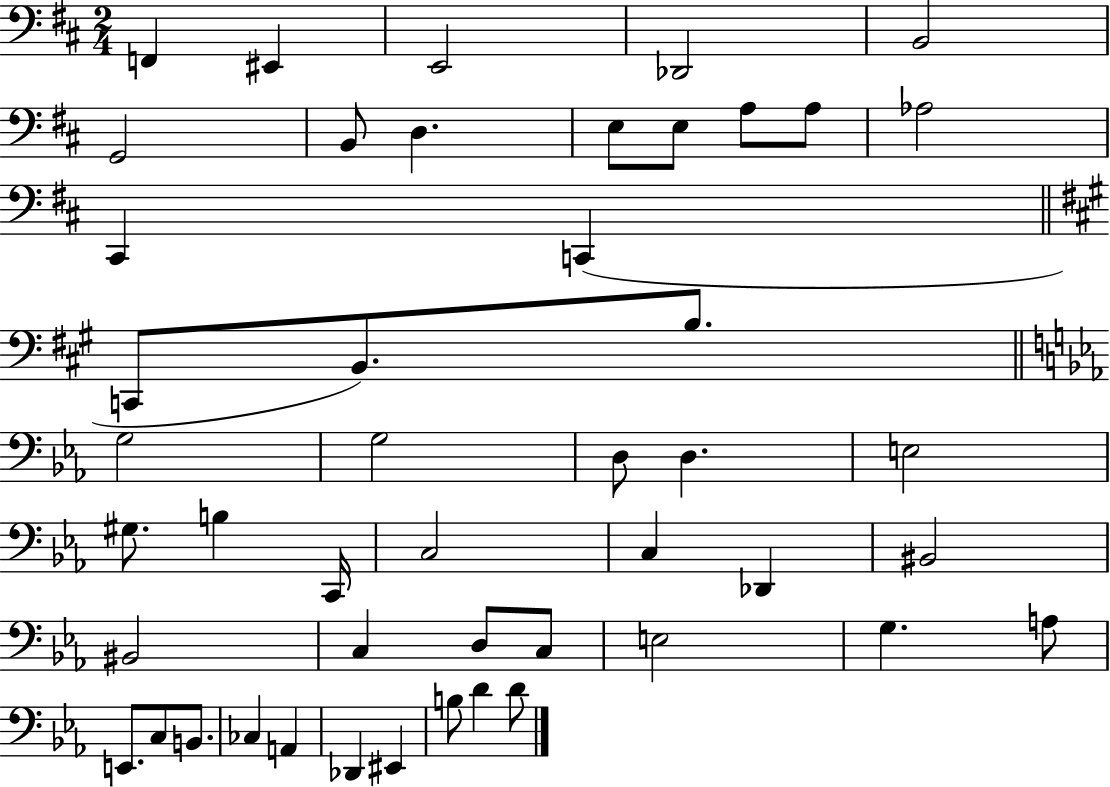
F2/q E#2/q E2/h Db2/h B2/h G2/h B2/e D3/q. E3/e E3/e A3/e A3/e Ab3/h C#2/q C2/q C2/e B2/e. B3/e. G3/h G3/h D3/e D3/q. E3/h G#3/e. B3/q C2/s C3/h C3/q Db2/q B#2/h B#2/h C3/q D3/e C3/e E3/h G3/q. A3/e E2/e. C3/e B2/e. Cb3/q A2/q Db2/q E#2/q B3/e D4/q D4/e